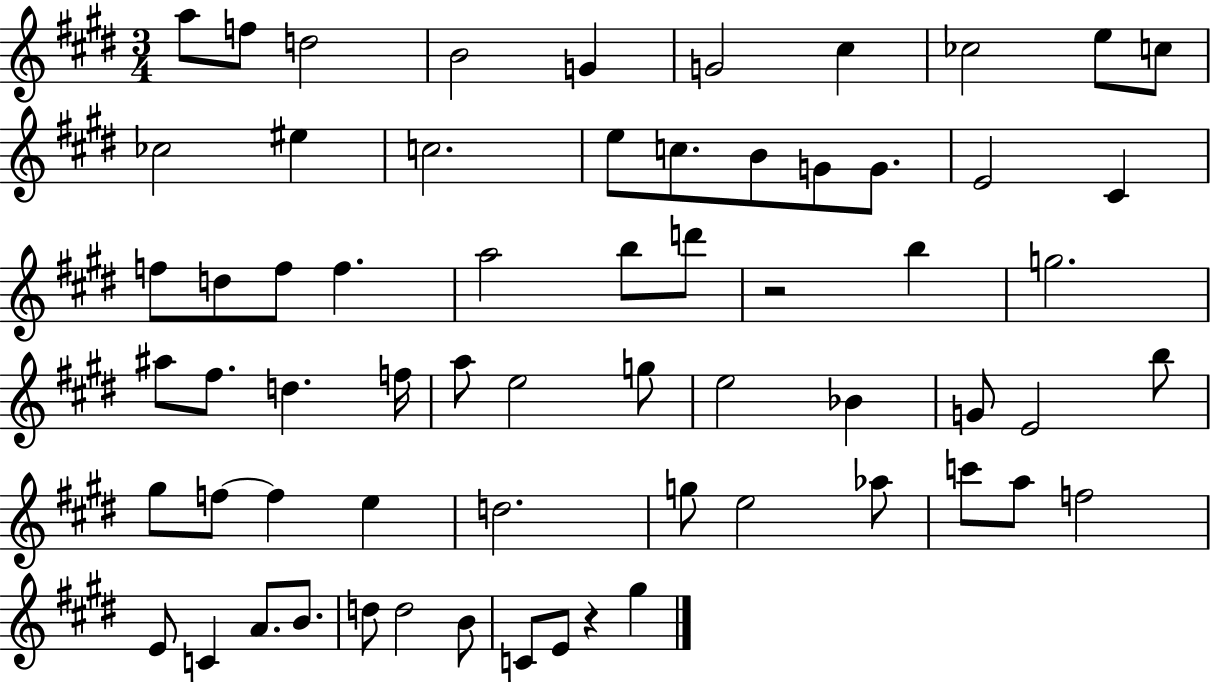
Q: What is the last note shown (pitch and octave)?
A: G#5